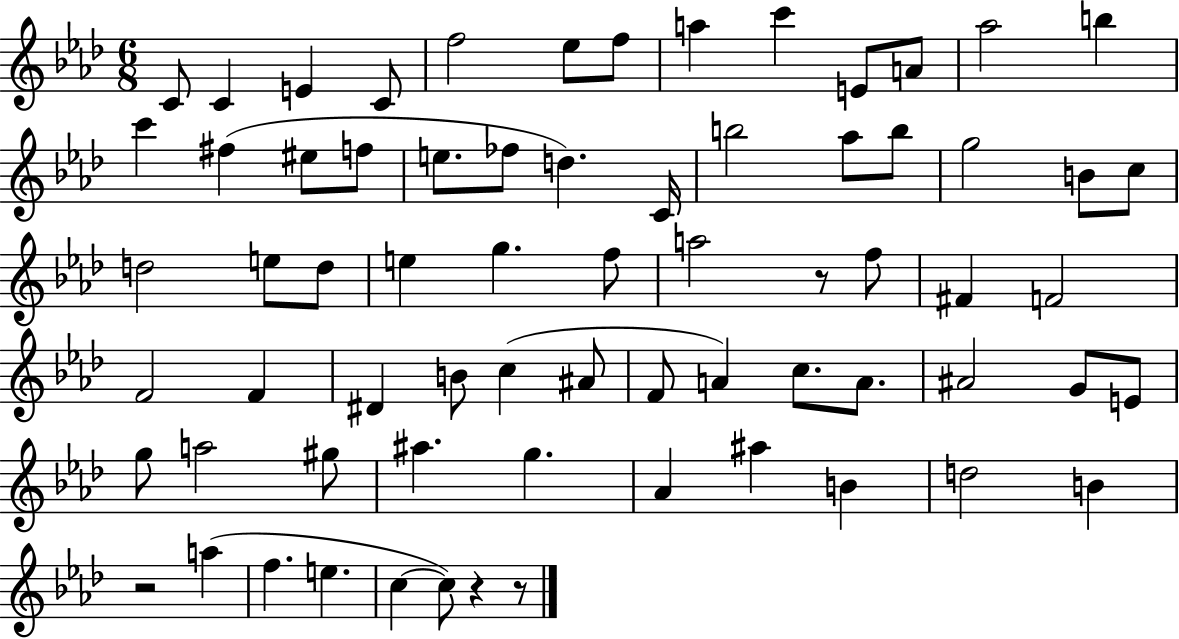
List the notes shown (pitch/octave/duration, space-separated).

C4/e C4/q E4/q C4/e F5/h Eb5/e F5/e A5/q C6/q E4/e A4/e Ab5/h B5/q C6/q F#5/q E#5/e F5/e E5/e. Fb5/e D5/q. C4/s B5/h Ab5/e B5/e G5/h B4/e C5/e D5/h E5/e D5/e E5/q G5/q. F5/e A5/h R/e F5/e F#4/q F4/h F4/h F4/q D#4/q B4/e C5/q A#4/e F4/e A4/q C5/e. A4/e. A#4/h G4/e E4/e G5/e A5/h G#5/e A#5/q. G5/q. Ab4/q A#5/q B4/q D5/h B4/q R/h A5/q F5/q. E5/q. C5/q C5/e R/q R/e